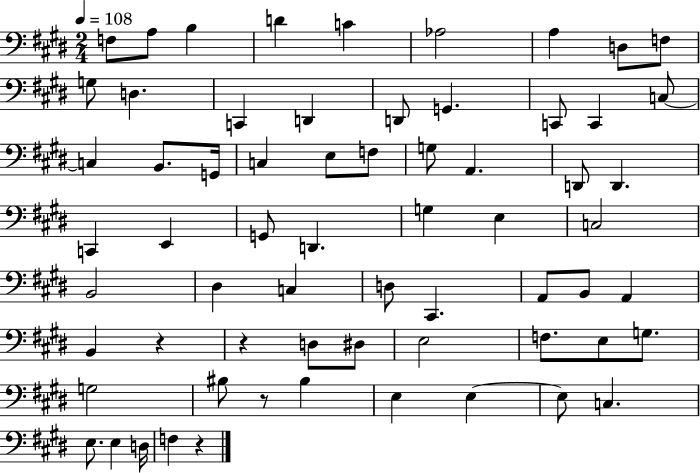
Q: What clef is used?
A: bass